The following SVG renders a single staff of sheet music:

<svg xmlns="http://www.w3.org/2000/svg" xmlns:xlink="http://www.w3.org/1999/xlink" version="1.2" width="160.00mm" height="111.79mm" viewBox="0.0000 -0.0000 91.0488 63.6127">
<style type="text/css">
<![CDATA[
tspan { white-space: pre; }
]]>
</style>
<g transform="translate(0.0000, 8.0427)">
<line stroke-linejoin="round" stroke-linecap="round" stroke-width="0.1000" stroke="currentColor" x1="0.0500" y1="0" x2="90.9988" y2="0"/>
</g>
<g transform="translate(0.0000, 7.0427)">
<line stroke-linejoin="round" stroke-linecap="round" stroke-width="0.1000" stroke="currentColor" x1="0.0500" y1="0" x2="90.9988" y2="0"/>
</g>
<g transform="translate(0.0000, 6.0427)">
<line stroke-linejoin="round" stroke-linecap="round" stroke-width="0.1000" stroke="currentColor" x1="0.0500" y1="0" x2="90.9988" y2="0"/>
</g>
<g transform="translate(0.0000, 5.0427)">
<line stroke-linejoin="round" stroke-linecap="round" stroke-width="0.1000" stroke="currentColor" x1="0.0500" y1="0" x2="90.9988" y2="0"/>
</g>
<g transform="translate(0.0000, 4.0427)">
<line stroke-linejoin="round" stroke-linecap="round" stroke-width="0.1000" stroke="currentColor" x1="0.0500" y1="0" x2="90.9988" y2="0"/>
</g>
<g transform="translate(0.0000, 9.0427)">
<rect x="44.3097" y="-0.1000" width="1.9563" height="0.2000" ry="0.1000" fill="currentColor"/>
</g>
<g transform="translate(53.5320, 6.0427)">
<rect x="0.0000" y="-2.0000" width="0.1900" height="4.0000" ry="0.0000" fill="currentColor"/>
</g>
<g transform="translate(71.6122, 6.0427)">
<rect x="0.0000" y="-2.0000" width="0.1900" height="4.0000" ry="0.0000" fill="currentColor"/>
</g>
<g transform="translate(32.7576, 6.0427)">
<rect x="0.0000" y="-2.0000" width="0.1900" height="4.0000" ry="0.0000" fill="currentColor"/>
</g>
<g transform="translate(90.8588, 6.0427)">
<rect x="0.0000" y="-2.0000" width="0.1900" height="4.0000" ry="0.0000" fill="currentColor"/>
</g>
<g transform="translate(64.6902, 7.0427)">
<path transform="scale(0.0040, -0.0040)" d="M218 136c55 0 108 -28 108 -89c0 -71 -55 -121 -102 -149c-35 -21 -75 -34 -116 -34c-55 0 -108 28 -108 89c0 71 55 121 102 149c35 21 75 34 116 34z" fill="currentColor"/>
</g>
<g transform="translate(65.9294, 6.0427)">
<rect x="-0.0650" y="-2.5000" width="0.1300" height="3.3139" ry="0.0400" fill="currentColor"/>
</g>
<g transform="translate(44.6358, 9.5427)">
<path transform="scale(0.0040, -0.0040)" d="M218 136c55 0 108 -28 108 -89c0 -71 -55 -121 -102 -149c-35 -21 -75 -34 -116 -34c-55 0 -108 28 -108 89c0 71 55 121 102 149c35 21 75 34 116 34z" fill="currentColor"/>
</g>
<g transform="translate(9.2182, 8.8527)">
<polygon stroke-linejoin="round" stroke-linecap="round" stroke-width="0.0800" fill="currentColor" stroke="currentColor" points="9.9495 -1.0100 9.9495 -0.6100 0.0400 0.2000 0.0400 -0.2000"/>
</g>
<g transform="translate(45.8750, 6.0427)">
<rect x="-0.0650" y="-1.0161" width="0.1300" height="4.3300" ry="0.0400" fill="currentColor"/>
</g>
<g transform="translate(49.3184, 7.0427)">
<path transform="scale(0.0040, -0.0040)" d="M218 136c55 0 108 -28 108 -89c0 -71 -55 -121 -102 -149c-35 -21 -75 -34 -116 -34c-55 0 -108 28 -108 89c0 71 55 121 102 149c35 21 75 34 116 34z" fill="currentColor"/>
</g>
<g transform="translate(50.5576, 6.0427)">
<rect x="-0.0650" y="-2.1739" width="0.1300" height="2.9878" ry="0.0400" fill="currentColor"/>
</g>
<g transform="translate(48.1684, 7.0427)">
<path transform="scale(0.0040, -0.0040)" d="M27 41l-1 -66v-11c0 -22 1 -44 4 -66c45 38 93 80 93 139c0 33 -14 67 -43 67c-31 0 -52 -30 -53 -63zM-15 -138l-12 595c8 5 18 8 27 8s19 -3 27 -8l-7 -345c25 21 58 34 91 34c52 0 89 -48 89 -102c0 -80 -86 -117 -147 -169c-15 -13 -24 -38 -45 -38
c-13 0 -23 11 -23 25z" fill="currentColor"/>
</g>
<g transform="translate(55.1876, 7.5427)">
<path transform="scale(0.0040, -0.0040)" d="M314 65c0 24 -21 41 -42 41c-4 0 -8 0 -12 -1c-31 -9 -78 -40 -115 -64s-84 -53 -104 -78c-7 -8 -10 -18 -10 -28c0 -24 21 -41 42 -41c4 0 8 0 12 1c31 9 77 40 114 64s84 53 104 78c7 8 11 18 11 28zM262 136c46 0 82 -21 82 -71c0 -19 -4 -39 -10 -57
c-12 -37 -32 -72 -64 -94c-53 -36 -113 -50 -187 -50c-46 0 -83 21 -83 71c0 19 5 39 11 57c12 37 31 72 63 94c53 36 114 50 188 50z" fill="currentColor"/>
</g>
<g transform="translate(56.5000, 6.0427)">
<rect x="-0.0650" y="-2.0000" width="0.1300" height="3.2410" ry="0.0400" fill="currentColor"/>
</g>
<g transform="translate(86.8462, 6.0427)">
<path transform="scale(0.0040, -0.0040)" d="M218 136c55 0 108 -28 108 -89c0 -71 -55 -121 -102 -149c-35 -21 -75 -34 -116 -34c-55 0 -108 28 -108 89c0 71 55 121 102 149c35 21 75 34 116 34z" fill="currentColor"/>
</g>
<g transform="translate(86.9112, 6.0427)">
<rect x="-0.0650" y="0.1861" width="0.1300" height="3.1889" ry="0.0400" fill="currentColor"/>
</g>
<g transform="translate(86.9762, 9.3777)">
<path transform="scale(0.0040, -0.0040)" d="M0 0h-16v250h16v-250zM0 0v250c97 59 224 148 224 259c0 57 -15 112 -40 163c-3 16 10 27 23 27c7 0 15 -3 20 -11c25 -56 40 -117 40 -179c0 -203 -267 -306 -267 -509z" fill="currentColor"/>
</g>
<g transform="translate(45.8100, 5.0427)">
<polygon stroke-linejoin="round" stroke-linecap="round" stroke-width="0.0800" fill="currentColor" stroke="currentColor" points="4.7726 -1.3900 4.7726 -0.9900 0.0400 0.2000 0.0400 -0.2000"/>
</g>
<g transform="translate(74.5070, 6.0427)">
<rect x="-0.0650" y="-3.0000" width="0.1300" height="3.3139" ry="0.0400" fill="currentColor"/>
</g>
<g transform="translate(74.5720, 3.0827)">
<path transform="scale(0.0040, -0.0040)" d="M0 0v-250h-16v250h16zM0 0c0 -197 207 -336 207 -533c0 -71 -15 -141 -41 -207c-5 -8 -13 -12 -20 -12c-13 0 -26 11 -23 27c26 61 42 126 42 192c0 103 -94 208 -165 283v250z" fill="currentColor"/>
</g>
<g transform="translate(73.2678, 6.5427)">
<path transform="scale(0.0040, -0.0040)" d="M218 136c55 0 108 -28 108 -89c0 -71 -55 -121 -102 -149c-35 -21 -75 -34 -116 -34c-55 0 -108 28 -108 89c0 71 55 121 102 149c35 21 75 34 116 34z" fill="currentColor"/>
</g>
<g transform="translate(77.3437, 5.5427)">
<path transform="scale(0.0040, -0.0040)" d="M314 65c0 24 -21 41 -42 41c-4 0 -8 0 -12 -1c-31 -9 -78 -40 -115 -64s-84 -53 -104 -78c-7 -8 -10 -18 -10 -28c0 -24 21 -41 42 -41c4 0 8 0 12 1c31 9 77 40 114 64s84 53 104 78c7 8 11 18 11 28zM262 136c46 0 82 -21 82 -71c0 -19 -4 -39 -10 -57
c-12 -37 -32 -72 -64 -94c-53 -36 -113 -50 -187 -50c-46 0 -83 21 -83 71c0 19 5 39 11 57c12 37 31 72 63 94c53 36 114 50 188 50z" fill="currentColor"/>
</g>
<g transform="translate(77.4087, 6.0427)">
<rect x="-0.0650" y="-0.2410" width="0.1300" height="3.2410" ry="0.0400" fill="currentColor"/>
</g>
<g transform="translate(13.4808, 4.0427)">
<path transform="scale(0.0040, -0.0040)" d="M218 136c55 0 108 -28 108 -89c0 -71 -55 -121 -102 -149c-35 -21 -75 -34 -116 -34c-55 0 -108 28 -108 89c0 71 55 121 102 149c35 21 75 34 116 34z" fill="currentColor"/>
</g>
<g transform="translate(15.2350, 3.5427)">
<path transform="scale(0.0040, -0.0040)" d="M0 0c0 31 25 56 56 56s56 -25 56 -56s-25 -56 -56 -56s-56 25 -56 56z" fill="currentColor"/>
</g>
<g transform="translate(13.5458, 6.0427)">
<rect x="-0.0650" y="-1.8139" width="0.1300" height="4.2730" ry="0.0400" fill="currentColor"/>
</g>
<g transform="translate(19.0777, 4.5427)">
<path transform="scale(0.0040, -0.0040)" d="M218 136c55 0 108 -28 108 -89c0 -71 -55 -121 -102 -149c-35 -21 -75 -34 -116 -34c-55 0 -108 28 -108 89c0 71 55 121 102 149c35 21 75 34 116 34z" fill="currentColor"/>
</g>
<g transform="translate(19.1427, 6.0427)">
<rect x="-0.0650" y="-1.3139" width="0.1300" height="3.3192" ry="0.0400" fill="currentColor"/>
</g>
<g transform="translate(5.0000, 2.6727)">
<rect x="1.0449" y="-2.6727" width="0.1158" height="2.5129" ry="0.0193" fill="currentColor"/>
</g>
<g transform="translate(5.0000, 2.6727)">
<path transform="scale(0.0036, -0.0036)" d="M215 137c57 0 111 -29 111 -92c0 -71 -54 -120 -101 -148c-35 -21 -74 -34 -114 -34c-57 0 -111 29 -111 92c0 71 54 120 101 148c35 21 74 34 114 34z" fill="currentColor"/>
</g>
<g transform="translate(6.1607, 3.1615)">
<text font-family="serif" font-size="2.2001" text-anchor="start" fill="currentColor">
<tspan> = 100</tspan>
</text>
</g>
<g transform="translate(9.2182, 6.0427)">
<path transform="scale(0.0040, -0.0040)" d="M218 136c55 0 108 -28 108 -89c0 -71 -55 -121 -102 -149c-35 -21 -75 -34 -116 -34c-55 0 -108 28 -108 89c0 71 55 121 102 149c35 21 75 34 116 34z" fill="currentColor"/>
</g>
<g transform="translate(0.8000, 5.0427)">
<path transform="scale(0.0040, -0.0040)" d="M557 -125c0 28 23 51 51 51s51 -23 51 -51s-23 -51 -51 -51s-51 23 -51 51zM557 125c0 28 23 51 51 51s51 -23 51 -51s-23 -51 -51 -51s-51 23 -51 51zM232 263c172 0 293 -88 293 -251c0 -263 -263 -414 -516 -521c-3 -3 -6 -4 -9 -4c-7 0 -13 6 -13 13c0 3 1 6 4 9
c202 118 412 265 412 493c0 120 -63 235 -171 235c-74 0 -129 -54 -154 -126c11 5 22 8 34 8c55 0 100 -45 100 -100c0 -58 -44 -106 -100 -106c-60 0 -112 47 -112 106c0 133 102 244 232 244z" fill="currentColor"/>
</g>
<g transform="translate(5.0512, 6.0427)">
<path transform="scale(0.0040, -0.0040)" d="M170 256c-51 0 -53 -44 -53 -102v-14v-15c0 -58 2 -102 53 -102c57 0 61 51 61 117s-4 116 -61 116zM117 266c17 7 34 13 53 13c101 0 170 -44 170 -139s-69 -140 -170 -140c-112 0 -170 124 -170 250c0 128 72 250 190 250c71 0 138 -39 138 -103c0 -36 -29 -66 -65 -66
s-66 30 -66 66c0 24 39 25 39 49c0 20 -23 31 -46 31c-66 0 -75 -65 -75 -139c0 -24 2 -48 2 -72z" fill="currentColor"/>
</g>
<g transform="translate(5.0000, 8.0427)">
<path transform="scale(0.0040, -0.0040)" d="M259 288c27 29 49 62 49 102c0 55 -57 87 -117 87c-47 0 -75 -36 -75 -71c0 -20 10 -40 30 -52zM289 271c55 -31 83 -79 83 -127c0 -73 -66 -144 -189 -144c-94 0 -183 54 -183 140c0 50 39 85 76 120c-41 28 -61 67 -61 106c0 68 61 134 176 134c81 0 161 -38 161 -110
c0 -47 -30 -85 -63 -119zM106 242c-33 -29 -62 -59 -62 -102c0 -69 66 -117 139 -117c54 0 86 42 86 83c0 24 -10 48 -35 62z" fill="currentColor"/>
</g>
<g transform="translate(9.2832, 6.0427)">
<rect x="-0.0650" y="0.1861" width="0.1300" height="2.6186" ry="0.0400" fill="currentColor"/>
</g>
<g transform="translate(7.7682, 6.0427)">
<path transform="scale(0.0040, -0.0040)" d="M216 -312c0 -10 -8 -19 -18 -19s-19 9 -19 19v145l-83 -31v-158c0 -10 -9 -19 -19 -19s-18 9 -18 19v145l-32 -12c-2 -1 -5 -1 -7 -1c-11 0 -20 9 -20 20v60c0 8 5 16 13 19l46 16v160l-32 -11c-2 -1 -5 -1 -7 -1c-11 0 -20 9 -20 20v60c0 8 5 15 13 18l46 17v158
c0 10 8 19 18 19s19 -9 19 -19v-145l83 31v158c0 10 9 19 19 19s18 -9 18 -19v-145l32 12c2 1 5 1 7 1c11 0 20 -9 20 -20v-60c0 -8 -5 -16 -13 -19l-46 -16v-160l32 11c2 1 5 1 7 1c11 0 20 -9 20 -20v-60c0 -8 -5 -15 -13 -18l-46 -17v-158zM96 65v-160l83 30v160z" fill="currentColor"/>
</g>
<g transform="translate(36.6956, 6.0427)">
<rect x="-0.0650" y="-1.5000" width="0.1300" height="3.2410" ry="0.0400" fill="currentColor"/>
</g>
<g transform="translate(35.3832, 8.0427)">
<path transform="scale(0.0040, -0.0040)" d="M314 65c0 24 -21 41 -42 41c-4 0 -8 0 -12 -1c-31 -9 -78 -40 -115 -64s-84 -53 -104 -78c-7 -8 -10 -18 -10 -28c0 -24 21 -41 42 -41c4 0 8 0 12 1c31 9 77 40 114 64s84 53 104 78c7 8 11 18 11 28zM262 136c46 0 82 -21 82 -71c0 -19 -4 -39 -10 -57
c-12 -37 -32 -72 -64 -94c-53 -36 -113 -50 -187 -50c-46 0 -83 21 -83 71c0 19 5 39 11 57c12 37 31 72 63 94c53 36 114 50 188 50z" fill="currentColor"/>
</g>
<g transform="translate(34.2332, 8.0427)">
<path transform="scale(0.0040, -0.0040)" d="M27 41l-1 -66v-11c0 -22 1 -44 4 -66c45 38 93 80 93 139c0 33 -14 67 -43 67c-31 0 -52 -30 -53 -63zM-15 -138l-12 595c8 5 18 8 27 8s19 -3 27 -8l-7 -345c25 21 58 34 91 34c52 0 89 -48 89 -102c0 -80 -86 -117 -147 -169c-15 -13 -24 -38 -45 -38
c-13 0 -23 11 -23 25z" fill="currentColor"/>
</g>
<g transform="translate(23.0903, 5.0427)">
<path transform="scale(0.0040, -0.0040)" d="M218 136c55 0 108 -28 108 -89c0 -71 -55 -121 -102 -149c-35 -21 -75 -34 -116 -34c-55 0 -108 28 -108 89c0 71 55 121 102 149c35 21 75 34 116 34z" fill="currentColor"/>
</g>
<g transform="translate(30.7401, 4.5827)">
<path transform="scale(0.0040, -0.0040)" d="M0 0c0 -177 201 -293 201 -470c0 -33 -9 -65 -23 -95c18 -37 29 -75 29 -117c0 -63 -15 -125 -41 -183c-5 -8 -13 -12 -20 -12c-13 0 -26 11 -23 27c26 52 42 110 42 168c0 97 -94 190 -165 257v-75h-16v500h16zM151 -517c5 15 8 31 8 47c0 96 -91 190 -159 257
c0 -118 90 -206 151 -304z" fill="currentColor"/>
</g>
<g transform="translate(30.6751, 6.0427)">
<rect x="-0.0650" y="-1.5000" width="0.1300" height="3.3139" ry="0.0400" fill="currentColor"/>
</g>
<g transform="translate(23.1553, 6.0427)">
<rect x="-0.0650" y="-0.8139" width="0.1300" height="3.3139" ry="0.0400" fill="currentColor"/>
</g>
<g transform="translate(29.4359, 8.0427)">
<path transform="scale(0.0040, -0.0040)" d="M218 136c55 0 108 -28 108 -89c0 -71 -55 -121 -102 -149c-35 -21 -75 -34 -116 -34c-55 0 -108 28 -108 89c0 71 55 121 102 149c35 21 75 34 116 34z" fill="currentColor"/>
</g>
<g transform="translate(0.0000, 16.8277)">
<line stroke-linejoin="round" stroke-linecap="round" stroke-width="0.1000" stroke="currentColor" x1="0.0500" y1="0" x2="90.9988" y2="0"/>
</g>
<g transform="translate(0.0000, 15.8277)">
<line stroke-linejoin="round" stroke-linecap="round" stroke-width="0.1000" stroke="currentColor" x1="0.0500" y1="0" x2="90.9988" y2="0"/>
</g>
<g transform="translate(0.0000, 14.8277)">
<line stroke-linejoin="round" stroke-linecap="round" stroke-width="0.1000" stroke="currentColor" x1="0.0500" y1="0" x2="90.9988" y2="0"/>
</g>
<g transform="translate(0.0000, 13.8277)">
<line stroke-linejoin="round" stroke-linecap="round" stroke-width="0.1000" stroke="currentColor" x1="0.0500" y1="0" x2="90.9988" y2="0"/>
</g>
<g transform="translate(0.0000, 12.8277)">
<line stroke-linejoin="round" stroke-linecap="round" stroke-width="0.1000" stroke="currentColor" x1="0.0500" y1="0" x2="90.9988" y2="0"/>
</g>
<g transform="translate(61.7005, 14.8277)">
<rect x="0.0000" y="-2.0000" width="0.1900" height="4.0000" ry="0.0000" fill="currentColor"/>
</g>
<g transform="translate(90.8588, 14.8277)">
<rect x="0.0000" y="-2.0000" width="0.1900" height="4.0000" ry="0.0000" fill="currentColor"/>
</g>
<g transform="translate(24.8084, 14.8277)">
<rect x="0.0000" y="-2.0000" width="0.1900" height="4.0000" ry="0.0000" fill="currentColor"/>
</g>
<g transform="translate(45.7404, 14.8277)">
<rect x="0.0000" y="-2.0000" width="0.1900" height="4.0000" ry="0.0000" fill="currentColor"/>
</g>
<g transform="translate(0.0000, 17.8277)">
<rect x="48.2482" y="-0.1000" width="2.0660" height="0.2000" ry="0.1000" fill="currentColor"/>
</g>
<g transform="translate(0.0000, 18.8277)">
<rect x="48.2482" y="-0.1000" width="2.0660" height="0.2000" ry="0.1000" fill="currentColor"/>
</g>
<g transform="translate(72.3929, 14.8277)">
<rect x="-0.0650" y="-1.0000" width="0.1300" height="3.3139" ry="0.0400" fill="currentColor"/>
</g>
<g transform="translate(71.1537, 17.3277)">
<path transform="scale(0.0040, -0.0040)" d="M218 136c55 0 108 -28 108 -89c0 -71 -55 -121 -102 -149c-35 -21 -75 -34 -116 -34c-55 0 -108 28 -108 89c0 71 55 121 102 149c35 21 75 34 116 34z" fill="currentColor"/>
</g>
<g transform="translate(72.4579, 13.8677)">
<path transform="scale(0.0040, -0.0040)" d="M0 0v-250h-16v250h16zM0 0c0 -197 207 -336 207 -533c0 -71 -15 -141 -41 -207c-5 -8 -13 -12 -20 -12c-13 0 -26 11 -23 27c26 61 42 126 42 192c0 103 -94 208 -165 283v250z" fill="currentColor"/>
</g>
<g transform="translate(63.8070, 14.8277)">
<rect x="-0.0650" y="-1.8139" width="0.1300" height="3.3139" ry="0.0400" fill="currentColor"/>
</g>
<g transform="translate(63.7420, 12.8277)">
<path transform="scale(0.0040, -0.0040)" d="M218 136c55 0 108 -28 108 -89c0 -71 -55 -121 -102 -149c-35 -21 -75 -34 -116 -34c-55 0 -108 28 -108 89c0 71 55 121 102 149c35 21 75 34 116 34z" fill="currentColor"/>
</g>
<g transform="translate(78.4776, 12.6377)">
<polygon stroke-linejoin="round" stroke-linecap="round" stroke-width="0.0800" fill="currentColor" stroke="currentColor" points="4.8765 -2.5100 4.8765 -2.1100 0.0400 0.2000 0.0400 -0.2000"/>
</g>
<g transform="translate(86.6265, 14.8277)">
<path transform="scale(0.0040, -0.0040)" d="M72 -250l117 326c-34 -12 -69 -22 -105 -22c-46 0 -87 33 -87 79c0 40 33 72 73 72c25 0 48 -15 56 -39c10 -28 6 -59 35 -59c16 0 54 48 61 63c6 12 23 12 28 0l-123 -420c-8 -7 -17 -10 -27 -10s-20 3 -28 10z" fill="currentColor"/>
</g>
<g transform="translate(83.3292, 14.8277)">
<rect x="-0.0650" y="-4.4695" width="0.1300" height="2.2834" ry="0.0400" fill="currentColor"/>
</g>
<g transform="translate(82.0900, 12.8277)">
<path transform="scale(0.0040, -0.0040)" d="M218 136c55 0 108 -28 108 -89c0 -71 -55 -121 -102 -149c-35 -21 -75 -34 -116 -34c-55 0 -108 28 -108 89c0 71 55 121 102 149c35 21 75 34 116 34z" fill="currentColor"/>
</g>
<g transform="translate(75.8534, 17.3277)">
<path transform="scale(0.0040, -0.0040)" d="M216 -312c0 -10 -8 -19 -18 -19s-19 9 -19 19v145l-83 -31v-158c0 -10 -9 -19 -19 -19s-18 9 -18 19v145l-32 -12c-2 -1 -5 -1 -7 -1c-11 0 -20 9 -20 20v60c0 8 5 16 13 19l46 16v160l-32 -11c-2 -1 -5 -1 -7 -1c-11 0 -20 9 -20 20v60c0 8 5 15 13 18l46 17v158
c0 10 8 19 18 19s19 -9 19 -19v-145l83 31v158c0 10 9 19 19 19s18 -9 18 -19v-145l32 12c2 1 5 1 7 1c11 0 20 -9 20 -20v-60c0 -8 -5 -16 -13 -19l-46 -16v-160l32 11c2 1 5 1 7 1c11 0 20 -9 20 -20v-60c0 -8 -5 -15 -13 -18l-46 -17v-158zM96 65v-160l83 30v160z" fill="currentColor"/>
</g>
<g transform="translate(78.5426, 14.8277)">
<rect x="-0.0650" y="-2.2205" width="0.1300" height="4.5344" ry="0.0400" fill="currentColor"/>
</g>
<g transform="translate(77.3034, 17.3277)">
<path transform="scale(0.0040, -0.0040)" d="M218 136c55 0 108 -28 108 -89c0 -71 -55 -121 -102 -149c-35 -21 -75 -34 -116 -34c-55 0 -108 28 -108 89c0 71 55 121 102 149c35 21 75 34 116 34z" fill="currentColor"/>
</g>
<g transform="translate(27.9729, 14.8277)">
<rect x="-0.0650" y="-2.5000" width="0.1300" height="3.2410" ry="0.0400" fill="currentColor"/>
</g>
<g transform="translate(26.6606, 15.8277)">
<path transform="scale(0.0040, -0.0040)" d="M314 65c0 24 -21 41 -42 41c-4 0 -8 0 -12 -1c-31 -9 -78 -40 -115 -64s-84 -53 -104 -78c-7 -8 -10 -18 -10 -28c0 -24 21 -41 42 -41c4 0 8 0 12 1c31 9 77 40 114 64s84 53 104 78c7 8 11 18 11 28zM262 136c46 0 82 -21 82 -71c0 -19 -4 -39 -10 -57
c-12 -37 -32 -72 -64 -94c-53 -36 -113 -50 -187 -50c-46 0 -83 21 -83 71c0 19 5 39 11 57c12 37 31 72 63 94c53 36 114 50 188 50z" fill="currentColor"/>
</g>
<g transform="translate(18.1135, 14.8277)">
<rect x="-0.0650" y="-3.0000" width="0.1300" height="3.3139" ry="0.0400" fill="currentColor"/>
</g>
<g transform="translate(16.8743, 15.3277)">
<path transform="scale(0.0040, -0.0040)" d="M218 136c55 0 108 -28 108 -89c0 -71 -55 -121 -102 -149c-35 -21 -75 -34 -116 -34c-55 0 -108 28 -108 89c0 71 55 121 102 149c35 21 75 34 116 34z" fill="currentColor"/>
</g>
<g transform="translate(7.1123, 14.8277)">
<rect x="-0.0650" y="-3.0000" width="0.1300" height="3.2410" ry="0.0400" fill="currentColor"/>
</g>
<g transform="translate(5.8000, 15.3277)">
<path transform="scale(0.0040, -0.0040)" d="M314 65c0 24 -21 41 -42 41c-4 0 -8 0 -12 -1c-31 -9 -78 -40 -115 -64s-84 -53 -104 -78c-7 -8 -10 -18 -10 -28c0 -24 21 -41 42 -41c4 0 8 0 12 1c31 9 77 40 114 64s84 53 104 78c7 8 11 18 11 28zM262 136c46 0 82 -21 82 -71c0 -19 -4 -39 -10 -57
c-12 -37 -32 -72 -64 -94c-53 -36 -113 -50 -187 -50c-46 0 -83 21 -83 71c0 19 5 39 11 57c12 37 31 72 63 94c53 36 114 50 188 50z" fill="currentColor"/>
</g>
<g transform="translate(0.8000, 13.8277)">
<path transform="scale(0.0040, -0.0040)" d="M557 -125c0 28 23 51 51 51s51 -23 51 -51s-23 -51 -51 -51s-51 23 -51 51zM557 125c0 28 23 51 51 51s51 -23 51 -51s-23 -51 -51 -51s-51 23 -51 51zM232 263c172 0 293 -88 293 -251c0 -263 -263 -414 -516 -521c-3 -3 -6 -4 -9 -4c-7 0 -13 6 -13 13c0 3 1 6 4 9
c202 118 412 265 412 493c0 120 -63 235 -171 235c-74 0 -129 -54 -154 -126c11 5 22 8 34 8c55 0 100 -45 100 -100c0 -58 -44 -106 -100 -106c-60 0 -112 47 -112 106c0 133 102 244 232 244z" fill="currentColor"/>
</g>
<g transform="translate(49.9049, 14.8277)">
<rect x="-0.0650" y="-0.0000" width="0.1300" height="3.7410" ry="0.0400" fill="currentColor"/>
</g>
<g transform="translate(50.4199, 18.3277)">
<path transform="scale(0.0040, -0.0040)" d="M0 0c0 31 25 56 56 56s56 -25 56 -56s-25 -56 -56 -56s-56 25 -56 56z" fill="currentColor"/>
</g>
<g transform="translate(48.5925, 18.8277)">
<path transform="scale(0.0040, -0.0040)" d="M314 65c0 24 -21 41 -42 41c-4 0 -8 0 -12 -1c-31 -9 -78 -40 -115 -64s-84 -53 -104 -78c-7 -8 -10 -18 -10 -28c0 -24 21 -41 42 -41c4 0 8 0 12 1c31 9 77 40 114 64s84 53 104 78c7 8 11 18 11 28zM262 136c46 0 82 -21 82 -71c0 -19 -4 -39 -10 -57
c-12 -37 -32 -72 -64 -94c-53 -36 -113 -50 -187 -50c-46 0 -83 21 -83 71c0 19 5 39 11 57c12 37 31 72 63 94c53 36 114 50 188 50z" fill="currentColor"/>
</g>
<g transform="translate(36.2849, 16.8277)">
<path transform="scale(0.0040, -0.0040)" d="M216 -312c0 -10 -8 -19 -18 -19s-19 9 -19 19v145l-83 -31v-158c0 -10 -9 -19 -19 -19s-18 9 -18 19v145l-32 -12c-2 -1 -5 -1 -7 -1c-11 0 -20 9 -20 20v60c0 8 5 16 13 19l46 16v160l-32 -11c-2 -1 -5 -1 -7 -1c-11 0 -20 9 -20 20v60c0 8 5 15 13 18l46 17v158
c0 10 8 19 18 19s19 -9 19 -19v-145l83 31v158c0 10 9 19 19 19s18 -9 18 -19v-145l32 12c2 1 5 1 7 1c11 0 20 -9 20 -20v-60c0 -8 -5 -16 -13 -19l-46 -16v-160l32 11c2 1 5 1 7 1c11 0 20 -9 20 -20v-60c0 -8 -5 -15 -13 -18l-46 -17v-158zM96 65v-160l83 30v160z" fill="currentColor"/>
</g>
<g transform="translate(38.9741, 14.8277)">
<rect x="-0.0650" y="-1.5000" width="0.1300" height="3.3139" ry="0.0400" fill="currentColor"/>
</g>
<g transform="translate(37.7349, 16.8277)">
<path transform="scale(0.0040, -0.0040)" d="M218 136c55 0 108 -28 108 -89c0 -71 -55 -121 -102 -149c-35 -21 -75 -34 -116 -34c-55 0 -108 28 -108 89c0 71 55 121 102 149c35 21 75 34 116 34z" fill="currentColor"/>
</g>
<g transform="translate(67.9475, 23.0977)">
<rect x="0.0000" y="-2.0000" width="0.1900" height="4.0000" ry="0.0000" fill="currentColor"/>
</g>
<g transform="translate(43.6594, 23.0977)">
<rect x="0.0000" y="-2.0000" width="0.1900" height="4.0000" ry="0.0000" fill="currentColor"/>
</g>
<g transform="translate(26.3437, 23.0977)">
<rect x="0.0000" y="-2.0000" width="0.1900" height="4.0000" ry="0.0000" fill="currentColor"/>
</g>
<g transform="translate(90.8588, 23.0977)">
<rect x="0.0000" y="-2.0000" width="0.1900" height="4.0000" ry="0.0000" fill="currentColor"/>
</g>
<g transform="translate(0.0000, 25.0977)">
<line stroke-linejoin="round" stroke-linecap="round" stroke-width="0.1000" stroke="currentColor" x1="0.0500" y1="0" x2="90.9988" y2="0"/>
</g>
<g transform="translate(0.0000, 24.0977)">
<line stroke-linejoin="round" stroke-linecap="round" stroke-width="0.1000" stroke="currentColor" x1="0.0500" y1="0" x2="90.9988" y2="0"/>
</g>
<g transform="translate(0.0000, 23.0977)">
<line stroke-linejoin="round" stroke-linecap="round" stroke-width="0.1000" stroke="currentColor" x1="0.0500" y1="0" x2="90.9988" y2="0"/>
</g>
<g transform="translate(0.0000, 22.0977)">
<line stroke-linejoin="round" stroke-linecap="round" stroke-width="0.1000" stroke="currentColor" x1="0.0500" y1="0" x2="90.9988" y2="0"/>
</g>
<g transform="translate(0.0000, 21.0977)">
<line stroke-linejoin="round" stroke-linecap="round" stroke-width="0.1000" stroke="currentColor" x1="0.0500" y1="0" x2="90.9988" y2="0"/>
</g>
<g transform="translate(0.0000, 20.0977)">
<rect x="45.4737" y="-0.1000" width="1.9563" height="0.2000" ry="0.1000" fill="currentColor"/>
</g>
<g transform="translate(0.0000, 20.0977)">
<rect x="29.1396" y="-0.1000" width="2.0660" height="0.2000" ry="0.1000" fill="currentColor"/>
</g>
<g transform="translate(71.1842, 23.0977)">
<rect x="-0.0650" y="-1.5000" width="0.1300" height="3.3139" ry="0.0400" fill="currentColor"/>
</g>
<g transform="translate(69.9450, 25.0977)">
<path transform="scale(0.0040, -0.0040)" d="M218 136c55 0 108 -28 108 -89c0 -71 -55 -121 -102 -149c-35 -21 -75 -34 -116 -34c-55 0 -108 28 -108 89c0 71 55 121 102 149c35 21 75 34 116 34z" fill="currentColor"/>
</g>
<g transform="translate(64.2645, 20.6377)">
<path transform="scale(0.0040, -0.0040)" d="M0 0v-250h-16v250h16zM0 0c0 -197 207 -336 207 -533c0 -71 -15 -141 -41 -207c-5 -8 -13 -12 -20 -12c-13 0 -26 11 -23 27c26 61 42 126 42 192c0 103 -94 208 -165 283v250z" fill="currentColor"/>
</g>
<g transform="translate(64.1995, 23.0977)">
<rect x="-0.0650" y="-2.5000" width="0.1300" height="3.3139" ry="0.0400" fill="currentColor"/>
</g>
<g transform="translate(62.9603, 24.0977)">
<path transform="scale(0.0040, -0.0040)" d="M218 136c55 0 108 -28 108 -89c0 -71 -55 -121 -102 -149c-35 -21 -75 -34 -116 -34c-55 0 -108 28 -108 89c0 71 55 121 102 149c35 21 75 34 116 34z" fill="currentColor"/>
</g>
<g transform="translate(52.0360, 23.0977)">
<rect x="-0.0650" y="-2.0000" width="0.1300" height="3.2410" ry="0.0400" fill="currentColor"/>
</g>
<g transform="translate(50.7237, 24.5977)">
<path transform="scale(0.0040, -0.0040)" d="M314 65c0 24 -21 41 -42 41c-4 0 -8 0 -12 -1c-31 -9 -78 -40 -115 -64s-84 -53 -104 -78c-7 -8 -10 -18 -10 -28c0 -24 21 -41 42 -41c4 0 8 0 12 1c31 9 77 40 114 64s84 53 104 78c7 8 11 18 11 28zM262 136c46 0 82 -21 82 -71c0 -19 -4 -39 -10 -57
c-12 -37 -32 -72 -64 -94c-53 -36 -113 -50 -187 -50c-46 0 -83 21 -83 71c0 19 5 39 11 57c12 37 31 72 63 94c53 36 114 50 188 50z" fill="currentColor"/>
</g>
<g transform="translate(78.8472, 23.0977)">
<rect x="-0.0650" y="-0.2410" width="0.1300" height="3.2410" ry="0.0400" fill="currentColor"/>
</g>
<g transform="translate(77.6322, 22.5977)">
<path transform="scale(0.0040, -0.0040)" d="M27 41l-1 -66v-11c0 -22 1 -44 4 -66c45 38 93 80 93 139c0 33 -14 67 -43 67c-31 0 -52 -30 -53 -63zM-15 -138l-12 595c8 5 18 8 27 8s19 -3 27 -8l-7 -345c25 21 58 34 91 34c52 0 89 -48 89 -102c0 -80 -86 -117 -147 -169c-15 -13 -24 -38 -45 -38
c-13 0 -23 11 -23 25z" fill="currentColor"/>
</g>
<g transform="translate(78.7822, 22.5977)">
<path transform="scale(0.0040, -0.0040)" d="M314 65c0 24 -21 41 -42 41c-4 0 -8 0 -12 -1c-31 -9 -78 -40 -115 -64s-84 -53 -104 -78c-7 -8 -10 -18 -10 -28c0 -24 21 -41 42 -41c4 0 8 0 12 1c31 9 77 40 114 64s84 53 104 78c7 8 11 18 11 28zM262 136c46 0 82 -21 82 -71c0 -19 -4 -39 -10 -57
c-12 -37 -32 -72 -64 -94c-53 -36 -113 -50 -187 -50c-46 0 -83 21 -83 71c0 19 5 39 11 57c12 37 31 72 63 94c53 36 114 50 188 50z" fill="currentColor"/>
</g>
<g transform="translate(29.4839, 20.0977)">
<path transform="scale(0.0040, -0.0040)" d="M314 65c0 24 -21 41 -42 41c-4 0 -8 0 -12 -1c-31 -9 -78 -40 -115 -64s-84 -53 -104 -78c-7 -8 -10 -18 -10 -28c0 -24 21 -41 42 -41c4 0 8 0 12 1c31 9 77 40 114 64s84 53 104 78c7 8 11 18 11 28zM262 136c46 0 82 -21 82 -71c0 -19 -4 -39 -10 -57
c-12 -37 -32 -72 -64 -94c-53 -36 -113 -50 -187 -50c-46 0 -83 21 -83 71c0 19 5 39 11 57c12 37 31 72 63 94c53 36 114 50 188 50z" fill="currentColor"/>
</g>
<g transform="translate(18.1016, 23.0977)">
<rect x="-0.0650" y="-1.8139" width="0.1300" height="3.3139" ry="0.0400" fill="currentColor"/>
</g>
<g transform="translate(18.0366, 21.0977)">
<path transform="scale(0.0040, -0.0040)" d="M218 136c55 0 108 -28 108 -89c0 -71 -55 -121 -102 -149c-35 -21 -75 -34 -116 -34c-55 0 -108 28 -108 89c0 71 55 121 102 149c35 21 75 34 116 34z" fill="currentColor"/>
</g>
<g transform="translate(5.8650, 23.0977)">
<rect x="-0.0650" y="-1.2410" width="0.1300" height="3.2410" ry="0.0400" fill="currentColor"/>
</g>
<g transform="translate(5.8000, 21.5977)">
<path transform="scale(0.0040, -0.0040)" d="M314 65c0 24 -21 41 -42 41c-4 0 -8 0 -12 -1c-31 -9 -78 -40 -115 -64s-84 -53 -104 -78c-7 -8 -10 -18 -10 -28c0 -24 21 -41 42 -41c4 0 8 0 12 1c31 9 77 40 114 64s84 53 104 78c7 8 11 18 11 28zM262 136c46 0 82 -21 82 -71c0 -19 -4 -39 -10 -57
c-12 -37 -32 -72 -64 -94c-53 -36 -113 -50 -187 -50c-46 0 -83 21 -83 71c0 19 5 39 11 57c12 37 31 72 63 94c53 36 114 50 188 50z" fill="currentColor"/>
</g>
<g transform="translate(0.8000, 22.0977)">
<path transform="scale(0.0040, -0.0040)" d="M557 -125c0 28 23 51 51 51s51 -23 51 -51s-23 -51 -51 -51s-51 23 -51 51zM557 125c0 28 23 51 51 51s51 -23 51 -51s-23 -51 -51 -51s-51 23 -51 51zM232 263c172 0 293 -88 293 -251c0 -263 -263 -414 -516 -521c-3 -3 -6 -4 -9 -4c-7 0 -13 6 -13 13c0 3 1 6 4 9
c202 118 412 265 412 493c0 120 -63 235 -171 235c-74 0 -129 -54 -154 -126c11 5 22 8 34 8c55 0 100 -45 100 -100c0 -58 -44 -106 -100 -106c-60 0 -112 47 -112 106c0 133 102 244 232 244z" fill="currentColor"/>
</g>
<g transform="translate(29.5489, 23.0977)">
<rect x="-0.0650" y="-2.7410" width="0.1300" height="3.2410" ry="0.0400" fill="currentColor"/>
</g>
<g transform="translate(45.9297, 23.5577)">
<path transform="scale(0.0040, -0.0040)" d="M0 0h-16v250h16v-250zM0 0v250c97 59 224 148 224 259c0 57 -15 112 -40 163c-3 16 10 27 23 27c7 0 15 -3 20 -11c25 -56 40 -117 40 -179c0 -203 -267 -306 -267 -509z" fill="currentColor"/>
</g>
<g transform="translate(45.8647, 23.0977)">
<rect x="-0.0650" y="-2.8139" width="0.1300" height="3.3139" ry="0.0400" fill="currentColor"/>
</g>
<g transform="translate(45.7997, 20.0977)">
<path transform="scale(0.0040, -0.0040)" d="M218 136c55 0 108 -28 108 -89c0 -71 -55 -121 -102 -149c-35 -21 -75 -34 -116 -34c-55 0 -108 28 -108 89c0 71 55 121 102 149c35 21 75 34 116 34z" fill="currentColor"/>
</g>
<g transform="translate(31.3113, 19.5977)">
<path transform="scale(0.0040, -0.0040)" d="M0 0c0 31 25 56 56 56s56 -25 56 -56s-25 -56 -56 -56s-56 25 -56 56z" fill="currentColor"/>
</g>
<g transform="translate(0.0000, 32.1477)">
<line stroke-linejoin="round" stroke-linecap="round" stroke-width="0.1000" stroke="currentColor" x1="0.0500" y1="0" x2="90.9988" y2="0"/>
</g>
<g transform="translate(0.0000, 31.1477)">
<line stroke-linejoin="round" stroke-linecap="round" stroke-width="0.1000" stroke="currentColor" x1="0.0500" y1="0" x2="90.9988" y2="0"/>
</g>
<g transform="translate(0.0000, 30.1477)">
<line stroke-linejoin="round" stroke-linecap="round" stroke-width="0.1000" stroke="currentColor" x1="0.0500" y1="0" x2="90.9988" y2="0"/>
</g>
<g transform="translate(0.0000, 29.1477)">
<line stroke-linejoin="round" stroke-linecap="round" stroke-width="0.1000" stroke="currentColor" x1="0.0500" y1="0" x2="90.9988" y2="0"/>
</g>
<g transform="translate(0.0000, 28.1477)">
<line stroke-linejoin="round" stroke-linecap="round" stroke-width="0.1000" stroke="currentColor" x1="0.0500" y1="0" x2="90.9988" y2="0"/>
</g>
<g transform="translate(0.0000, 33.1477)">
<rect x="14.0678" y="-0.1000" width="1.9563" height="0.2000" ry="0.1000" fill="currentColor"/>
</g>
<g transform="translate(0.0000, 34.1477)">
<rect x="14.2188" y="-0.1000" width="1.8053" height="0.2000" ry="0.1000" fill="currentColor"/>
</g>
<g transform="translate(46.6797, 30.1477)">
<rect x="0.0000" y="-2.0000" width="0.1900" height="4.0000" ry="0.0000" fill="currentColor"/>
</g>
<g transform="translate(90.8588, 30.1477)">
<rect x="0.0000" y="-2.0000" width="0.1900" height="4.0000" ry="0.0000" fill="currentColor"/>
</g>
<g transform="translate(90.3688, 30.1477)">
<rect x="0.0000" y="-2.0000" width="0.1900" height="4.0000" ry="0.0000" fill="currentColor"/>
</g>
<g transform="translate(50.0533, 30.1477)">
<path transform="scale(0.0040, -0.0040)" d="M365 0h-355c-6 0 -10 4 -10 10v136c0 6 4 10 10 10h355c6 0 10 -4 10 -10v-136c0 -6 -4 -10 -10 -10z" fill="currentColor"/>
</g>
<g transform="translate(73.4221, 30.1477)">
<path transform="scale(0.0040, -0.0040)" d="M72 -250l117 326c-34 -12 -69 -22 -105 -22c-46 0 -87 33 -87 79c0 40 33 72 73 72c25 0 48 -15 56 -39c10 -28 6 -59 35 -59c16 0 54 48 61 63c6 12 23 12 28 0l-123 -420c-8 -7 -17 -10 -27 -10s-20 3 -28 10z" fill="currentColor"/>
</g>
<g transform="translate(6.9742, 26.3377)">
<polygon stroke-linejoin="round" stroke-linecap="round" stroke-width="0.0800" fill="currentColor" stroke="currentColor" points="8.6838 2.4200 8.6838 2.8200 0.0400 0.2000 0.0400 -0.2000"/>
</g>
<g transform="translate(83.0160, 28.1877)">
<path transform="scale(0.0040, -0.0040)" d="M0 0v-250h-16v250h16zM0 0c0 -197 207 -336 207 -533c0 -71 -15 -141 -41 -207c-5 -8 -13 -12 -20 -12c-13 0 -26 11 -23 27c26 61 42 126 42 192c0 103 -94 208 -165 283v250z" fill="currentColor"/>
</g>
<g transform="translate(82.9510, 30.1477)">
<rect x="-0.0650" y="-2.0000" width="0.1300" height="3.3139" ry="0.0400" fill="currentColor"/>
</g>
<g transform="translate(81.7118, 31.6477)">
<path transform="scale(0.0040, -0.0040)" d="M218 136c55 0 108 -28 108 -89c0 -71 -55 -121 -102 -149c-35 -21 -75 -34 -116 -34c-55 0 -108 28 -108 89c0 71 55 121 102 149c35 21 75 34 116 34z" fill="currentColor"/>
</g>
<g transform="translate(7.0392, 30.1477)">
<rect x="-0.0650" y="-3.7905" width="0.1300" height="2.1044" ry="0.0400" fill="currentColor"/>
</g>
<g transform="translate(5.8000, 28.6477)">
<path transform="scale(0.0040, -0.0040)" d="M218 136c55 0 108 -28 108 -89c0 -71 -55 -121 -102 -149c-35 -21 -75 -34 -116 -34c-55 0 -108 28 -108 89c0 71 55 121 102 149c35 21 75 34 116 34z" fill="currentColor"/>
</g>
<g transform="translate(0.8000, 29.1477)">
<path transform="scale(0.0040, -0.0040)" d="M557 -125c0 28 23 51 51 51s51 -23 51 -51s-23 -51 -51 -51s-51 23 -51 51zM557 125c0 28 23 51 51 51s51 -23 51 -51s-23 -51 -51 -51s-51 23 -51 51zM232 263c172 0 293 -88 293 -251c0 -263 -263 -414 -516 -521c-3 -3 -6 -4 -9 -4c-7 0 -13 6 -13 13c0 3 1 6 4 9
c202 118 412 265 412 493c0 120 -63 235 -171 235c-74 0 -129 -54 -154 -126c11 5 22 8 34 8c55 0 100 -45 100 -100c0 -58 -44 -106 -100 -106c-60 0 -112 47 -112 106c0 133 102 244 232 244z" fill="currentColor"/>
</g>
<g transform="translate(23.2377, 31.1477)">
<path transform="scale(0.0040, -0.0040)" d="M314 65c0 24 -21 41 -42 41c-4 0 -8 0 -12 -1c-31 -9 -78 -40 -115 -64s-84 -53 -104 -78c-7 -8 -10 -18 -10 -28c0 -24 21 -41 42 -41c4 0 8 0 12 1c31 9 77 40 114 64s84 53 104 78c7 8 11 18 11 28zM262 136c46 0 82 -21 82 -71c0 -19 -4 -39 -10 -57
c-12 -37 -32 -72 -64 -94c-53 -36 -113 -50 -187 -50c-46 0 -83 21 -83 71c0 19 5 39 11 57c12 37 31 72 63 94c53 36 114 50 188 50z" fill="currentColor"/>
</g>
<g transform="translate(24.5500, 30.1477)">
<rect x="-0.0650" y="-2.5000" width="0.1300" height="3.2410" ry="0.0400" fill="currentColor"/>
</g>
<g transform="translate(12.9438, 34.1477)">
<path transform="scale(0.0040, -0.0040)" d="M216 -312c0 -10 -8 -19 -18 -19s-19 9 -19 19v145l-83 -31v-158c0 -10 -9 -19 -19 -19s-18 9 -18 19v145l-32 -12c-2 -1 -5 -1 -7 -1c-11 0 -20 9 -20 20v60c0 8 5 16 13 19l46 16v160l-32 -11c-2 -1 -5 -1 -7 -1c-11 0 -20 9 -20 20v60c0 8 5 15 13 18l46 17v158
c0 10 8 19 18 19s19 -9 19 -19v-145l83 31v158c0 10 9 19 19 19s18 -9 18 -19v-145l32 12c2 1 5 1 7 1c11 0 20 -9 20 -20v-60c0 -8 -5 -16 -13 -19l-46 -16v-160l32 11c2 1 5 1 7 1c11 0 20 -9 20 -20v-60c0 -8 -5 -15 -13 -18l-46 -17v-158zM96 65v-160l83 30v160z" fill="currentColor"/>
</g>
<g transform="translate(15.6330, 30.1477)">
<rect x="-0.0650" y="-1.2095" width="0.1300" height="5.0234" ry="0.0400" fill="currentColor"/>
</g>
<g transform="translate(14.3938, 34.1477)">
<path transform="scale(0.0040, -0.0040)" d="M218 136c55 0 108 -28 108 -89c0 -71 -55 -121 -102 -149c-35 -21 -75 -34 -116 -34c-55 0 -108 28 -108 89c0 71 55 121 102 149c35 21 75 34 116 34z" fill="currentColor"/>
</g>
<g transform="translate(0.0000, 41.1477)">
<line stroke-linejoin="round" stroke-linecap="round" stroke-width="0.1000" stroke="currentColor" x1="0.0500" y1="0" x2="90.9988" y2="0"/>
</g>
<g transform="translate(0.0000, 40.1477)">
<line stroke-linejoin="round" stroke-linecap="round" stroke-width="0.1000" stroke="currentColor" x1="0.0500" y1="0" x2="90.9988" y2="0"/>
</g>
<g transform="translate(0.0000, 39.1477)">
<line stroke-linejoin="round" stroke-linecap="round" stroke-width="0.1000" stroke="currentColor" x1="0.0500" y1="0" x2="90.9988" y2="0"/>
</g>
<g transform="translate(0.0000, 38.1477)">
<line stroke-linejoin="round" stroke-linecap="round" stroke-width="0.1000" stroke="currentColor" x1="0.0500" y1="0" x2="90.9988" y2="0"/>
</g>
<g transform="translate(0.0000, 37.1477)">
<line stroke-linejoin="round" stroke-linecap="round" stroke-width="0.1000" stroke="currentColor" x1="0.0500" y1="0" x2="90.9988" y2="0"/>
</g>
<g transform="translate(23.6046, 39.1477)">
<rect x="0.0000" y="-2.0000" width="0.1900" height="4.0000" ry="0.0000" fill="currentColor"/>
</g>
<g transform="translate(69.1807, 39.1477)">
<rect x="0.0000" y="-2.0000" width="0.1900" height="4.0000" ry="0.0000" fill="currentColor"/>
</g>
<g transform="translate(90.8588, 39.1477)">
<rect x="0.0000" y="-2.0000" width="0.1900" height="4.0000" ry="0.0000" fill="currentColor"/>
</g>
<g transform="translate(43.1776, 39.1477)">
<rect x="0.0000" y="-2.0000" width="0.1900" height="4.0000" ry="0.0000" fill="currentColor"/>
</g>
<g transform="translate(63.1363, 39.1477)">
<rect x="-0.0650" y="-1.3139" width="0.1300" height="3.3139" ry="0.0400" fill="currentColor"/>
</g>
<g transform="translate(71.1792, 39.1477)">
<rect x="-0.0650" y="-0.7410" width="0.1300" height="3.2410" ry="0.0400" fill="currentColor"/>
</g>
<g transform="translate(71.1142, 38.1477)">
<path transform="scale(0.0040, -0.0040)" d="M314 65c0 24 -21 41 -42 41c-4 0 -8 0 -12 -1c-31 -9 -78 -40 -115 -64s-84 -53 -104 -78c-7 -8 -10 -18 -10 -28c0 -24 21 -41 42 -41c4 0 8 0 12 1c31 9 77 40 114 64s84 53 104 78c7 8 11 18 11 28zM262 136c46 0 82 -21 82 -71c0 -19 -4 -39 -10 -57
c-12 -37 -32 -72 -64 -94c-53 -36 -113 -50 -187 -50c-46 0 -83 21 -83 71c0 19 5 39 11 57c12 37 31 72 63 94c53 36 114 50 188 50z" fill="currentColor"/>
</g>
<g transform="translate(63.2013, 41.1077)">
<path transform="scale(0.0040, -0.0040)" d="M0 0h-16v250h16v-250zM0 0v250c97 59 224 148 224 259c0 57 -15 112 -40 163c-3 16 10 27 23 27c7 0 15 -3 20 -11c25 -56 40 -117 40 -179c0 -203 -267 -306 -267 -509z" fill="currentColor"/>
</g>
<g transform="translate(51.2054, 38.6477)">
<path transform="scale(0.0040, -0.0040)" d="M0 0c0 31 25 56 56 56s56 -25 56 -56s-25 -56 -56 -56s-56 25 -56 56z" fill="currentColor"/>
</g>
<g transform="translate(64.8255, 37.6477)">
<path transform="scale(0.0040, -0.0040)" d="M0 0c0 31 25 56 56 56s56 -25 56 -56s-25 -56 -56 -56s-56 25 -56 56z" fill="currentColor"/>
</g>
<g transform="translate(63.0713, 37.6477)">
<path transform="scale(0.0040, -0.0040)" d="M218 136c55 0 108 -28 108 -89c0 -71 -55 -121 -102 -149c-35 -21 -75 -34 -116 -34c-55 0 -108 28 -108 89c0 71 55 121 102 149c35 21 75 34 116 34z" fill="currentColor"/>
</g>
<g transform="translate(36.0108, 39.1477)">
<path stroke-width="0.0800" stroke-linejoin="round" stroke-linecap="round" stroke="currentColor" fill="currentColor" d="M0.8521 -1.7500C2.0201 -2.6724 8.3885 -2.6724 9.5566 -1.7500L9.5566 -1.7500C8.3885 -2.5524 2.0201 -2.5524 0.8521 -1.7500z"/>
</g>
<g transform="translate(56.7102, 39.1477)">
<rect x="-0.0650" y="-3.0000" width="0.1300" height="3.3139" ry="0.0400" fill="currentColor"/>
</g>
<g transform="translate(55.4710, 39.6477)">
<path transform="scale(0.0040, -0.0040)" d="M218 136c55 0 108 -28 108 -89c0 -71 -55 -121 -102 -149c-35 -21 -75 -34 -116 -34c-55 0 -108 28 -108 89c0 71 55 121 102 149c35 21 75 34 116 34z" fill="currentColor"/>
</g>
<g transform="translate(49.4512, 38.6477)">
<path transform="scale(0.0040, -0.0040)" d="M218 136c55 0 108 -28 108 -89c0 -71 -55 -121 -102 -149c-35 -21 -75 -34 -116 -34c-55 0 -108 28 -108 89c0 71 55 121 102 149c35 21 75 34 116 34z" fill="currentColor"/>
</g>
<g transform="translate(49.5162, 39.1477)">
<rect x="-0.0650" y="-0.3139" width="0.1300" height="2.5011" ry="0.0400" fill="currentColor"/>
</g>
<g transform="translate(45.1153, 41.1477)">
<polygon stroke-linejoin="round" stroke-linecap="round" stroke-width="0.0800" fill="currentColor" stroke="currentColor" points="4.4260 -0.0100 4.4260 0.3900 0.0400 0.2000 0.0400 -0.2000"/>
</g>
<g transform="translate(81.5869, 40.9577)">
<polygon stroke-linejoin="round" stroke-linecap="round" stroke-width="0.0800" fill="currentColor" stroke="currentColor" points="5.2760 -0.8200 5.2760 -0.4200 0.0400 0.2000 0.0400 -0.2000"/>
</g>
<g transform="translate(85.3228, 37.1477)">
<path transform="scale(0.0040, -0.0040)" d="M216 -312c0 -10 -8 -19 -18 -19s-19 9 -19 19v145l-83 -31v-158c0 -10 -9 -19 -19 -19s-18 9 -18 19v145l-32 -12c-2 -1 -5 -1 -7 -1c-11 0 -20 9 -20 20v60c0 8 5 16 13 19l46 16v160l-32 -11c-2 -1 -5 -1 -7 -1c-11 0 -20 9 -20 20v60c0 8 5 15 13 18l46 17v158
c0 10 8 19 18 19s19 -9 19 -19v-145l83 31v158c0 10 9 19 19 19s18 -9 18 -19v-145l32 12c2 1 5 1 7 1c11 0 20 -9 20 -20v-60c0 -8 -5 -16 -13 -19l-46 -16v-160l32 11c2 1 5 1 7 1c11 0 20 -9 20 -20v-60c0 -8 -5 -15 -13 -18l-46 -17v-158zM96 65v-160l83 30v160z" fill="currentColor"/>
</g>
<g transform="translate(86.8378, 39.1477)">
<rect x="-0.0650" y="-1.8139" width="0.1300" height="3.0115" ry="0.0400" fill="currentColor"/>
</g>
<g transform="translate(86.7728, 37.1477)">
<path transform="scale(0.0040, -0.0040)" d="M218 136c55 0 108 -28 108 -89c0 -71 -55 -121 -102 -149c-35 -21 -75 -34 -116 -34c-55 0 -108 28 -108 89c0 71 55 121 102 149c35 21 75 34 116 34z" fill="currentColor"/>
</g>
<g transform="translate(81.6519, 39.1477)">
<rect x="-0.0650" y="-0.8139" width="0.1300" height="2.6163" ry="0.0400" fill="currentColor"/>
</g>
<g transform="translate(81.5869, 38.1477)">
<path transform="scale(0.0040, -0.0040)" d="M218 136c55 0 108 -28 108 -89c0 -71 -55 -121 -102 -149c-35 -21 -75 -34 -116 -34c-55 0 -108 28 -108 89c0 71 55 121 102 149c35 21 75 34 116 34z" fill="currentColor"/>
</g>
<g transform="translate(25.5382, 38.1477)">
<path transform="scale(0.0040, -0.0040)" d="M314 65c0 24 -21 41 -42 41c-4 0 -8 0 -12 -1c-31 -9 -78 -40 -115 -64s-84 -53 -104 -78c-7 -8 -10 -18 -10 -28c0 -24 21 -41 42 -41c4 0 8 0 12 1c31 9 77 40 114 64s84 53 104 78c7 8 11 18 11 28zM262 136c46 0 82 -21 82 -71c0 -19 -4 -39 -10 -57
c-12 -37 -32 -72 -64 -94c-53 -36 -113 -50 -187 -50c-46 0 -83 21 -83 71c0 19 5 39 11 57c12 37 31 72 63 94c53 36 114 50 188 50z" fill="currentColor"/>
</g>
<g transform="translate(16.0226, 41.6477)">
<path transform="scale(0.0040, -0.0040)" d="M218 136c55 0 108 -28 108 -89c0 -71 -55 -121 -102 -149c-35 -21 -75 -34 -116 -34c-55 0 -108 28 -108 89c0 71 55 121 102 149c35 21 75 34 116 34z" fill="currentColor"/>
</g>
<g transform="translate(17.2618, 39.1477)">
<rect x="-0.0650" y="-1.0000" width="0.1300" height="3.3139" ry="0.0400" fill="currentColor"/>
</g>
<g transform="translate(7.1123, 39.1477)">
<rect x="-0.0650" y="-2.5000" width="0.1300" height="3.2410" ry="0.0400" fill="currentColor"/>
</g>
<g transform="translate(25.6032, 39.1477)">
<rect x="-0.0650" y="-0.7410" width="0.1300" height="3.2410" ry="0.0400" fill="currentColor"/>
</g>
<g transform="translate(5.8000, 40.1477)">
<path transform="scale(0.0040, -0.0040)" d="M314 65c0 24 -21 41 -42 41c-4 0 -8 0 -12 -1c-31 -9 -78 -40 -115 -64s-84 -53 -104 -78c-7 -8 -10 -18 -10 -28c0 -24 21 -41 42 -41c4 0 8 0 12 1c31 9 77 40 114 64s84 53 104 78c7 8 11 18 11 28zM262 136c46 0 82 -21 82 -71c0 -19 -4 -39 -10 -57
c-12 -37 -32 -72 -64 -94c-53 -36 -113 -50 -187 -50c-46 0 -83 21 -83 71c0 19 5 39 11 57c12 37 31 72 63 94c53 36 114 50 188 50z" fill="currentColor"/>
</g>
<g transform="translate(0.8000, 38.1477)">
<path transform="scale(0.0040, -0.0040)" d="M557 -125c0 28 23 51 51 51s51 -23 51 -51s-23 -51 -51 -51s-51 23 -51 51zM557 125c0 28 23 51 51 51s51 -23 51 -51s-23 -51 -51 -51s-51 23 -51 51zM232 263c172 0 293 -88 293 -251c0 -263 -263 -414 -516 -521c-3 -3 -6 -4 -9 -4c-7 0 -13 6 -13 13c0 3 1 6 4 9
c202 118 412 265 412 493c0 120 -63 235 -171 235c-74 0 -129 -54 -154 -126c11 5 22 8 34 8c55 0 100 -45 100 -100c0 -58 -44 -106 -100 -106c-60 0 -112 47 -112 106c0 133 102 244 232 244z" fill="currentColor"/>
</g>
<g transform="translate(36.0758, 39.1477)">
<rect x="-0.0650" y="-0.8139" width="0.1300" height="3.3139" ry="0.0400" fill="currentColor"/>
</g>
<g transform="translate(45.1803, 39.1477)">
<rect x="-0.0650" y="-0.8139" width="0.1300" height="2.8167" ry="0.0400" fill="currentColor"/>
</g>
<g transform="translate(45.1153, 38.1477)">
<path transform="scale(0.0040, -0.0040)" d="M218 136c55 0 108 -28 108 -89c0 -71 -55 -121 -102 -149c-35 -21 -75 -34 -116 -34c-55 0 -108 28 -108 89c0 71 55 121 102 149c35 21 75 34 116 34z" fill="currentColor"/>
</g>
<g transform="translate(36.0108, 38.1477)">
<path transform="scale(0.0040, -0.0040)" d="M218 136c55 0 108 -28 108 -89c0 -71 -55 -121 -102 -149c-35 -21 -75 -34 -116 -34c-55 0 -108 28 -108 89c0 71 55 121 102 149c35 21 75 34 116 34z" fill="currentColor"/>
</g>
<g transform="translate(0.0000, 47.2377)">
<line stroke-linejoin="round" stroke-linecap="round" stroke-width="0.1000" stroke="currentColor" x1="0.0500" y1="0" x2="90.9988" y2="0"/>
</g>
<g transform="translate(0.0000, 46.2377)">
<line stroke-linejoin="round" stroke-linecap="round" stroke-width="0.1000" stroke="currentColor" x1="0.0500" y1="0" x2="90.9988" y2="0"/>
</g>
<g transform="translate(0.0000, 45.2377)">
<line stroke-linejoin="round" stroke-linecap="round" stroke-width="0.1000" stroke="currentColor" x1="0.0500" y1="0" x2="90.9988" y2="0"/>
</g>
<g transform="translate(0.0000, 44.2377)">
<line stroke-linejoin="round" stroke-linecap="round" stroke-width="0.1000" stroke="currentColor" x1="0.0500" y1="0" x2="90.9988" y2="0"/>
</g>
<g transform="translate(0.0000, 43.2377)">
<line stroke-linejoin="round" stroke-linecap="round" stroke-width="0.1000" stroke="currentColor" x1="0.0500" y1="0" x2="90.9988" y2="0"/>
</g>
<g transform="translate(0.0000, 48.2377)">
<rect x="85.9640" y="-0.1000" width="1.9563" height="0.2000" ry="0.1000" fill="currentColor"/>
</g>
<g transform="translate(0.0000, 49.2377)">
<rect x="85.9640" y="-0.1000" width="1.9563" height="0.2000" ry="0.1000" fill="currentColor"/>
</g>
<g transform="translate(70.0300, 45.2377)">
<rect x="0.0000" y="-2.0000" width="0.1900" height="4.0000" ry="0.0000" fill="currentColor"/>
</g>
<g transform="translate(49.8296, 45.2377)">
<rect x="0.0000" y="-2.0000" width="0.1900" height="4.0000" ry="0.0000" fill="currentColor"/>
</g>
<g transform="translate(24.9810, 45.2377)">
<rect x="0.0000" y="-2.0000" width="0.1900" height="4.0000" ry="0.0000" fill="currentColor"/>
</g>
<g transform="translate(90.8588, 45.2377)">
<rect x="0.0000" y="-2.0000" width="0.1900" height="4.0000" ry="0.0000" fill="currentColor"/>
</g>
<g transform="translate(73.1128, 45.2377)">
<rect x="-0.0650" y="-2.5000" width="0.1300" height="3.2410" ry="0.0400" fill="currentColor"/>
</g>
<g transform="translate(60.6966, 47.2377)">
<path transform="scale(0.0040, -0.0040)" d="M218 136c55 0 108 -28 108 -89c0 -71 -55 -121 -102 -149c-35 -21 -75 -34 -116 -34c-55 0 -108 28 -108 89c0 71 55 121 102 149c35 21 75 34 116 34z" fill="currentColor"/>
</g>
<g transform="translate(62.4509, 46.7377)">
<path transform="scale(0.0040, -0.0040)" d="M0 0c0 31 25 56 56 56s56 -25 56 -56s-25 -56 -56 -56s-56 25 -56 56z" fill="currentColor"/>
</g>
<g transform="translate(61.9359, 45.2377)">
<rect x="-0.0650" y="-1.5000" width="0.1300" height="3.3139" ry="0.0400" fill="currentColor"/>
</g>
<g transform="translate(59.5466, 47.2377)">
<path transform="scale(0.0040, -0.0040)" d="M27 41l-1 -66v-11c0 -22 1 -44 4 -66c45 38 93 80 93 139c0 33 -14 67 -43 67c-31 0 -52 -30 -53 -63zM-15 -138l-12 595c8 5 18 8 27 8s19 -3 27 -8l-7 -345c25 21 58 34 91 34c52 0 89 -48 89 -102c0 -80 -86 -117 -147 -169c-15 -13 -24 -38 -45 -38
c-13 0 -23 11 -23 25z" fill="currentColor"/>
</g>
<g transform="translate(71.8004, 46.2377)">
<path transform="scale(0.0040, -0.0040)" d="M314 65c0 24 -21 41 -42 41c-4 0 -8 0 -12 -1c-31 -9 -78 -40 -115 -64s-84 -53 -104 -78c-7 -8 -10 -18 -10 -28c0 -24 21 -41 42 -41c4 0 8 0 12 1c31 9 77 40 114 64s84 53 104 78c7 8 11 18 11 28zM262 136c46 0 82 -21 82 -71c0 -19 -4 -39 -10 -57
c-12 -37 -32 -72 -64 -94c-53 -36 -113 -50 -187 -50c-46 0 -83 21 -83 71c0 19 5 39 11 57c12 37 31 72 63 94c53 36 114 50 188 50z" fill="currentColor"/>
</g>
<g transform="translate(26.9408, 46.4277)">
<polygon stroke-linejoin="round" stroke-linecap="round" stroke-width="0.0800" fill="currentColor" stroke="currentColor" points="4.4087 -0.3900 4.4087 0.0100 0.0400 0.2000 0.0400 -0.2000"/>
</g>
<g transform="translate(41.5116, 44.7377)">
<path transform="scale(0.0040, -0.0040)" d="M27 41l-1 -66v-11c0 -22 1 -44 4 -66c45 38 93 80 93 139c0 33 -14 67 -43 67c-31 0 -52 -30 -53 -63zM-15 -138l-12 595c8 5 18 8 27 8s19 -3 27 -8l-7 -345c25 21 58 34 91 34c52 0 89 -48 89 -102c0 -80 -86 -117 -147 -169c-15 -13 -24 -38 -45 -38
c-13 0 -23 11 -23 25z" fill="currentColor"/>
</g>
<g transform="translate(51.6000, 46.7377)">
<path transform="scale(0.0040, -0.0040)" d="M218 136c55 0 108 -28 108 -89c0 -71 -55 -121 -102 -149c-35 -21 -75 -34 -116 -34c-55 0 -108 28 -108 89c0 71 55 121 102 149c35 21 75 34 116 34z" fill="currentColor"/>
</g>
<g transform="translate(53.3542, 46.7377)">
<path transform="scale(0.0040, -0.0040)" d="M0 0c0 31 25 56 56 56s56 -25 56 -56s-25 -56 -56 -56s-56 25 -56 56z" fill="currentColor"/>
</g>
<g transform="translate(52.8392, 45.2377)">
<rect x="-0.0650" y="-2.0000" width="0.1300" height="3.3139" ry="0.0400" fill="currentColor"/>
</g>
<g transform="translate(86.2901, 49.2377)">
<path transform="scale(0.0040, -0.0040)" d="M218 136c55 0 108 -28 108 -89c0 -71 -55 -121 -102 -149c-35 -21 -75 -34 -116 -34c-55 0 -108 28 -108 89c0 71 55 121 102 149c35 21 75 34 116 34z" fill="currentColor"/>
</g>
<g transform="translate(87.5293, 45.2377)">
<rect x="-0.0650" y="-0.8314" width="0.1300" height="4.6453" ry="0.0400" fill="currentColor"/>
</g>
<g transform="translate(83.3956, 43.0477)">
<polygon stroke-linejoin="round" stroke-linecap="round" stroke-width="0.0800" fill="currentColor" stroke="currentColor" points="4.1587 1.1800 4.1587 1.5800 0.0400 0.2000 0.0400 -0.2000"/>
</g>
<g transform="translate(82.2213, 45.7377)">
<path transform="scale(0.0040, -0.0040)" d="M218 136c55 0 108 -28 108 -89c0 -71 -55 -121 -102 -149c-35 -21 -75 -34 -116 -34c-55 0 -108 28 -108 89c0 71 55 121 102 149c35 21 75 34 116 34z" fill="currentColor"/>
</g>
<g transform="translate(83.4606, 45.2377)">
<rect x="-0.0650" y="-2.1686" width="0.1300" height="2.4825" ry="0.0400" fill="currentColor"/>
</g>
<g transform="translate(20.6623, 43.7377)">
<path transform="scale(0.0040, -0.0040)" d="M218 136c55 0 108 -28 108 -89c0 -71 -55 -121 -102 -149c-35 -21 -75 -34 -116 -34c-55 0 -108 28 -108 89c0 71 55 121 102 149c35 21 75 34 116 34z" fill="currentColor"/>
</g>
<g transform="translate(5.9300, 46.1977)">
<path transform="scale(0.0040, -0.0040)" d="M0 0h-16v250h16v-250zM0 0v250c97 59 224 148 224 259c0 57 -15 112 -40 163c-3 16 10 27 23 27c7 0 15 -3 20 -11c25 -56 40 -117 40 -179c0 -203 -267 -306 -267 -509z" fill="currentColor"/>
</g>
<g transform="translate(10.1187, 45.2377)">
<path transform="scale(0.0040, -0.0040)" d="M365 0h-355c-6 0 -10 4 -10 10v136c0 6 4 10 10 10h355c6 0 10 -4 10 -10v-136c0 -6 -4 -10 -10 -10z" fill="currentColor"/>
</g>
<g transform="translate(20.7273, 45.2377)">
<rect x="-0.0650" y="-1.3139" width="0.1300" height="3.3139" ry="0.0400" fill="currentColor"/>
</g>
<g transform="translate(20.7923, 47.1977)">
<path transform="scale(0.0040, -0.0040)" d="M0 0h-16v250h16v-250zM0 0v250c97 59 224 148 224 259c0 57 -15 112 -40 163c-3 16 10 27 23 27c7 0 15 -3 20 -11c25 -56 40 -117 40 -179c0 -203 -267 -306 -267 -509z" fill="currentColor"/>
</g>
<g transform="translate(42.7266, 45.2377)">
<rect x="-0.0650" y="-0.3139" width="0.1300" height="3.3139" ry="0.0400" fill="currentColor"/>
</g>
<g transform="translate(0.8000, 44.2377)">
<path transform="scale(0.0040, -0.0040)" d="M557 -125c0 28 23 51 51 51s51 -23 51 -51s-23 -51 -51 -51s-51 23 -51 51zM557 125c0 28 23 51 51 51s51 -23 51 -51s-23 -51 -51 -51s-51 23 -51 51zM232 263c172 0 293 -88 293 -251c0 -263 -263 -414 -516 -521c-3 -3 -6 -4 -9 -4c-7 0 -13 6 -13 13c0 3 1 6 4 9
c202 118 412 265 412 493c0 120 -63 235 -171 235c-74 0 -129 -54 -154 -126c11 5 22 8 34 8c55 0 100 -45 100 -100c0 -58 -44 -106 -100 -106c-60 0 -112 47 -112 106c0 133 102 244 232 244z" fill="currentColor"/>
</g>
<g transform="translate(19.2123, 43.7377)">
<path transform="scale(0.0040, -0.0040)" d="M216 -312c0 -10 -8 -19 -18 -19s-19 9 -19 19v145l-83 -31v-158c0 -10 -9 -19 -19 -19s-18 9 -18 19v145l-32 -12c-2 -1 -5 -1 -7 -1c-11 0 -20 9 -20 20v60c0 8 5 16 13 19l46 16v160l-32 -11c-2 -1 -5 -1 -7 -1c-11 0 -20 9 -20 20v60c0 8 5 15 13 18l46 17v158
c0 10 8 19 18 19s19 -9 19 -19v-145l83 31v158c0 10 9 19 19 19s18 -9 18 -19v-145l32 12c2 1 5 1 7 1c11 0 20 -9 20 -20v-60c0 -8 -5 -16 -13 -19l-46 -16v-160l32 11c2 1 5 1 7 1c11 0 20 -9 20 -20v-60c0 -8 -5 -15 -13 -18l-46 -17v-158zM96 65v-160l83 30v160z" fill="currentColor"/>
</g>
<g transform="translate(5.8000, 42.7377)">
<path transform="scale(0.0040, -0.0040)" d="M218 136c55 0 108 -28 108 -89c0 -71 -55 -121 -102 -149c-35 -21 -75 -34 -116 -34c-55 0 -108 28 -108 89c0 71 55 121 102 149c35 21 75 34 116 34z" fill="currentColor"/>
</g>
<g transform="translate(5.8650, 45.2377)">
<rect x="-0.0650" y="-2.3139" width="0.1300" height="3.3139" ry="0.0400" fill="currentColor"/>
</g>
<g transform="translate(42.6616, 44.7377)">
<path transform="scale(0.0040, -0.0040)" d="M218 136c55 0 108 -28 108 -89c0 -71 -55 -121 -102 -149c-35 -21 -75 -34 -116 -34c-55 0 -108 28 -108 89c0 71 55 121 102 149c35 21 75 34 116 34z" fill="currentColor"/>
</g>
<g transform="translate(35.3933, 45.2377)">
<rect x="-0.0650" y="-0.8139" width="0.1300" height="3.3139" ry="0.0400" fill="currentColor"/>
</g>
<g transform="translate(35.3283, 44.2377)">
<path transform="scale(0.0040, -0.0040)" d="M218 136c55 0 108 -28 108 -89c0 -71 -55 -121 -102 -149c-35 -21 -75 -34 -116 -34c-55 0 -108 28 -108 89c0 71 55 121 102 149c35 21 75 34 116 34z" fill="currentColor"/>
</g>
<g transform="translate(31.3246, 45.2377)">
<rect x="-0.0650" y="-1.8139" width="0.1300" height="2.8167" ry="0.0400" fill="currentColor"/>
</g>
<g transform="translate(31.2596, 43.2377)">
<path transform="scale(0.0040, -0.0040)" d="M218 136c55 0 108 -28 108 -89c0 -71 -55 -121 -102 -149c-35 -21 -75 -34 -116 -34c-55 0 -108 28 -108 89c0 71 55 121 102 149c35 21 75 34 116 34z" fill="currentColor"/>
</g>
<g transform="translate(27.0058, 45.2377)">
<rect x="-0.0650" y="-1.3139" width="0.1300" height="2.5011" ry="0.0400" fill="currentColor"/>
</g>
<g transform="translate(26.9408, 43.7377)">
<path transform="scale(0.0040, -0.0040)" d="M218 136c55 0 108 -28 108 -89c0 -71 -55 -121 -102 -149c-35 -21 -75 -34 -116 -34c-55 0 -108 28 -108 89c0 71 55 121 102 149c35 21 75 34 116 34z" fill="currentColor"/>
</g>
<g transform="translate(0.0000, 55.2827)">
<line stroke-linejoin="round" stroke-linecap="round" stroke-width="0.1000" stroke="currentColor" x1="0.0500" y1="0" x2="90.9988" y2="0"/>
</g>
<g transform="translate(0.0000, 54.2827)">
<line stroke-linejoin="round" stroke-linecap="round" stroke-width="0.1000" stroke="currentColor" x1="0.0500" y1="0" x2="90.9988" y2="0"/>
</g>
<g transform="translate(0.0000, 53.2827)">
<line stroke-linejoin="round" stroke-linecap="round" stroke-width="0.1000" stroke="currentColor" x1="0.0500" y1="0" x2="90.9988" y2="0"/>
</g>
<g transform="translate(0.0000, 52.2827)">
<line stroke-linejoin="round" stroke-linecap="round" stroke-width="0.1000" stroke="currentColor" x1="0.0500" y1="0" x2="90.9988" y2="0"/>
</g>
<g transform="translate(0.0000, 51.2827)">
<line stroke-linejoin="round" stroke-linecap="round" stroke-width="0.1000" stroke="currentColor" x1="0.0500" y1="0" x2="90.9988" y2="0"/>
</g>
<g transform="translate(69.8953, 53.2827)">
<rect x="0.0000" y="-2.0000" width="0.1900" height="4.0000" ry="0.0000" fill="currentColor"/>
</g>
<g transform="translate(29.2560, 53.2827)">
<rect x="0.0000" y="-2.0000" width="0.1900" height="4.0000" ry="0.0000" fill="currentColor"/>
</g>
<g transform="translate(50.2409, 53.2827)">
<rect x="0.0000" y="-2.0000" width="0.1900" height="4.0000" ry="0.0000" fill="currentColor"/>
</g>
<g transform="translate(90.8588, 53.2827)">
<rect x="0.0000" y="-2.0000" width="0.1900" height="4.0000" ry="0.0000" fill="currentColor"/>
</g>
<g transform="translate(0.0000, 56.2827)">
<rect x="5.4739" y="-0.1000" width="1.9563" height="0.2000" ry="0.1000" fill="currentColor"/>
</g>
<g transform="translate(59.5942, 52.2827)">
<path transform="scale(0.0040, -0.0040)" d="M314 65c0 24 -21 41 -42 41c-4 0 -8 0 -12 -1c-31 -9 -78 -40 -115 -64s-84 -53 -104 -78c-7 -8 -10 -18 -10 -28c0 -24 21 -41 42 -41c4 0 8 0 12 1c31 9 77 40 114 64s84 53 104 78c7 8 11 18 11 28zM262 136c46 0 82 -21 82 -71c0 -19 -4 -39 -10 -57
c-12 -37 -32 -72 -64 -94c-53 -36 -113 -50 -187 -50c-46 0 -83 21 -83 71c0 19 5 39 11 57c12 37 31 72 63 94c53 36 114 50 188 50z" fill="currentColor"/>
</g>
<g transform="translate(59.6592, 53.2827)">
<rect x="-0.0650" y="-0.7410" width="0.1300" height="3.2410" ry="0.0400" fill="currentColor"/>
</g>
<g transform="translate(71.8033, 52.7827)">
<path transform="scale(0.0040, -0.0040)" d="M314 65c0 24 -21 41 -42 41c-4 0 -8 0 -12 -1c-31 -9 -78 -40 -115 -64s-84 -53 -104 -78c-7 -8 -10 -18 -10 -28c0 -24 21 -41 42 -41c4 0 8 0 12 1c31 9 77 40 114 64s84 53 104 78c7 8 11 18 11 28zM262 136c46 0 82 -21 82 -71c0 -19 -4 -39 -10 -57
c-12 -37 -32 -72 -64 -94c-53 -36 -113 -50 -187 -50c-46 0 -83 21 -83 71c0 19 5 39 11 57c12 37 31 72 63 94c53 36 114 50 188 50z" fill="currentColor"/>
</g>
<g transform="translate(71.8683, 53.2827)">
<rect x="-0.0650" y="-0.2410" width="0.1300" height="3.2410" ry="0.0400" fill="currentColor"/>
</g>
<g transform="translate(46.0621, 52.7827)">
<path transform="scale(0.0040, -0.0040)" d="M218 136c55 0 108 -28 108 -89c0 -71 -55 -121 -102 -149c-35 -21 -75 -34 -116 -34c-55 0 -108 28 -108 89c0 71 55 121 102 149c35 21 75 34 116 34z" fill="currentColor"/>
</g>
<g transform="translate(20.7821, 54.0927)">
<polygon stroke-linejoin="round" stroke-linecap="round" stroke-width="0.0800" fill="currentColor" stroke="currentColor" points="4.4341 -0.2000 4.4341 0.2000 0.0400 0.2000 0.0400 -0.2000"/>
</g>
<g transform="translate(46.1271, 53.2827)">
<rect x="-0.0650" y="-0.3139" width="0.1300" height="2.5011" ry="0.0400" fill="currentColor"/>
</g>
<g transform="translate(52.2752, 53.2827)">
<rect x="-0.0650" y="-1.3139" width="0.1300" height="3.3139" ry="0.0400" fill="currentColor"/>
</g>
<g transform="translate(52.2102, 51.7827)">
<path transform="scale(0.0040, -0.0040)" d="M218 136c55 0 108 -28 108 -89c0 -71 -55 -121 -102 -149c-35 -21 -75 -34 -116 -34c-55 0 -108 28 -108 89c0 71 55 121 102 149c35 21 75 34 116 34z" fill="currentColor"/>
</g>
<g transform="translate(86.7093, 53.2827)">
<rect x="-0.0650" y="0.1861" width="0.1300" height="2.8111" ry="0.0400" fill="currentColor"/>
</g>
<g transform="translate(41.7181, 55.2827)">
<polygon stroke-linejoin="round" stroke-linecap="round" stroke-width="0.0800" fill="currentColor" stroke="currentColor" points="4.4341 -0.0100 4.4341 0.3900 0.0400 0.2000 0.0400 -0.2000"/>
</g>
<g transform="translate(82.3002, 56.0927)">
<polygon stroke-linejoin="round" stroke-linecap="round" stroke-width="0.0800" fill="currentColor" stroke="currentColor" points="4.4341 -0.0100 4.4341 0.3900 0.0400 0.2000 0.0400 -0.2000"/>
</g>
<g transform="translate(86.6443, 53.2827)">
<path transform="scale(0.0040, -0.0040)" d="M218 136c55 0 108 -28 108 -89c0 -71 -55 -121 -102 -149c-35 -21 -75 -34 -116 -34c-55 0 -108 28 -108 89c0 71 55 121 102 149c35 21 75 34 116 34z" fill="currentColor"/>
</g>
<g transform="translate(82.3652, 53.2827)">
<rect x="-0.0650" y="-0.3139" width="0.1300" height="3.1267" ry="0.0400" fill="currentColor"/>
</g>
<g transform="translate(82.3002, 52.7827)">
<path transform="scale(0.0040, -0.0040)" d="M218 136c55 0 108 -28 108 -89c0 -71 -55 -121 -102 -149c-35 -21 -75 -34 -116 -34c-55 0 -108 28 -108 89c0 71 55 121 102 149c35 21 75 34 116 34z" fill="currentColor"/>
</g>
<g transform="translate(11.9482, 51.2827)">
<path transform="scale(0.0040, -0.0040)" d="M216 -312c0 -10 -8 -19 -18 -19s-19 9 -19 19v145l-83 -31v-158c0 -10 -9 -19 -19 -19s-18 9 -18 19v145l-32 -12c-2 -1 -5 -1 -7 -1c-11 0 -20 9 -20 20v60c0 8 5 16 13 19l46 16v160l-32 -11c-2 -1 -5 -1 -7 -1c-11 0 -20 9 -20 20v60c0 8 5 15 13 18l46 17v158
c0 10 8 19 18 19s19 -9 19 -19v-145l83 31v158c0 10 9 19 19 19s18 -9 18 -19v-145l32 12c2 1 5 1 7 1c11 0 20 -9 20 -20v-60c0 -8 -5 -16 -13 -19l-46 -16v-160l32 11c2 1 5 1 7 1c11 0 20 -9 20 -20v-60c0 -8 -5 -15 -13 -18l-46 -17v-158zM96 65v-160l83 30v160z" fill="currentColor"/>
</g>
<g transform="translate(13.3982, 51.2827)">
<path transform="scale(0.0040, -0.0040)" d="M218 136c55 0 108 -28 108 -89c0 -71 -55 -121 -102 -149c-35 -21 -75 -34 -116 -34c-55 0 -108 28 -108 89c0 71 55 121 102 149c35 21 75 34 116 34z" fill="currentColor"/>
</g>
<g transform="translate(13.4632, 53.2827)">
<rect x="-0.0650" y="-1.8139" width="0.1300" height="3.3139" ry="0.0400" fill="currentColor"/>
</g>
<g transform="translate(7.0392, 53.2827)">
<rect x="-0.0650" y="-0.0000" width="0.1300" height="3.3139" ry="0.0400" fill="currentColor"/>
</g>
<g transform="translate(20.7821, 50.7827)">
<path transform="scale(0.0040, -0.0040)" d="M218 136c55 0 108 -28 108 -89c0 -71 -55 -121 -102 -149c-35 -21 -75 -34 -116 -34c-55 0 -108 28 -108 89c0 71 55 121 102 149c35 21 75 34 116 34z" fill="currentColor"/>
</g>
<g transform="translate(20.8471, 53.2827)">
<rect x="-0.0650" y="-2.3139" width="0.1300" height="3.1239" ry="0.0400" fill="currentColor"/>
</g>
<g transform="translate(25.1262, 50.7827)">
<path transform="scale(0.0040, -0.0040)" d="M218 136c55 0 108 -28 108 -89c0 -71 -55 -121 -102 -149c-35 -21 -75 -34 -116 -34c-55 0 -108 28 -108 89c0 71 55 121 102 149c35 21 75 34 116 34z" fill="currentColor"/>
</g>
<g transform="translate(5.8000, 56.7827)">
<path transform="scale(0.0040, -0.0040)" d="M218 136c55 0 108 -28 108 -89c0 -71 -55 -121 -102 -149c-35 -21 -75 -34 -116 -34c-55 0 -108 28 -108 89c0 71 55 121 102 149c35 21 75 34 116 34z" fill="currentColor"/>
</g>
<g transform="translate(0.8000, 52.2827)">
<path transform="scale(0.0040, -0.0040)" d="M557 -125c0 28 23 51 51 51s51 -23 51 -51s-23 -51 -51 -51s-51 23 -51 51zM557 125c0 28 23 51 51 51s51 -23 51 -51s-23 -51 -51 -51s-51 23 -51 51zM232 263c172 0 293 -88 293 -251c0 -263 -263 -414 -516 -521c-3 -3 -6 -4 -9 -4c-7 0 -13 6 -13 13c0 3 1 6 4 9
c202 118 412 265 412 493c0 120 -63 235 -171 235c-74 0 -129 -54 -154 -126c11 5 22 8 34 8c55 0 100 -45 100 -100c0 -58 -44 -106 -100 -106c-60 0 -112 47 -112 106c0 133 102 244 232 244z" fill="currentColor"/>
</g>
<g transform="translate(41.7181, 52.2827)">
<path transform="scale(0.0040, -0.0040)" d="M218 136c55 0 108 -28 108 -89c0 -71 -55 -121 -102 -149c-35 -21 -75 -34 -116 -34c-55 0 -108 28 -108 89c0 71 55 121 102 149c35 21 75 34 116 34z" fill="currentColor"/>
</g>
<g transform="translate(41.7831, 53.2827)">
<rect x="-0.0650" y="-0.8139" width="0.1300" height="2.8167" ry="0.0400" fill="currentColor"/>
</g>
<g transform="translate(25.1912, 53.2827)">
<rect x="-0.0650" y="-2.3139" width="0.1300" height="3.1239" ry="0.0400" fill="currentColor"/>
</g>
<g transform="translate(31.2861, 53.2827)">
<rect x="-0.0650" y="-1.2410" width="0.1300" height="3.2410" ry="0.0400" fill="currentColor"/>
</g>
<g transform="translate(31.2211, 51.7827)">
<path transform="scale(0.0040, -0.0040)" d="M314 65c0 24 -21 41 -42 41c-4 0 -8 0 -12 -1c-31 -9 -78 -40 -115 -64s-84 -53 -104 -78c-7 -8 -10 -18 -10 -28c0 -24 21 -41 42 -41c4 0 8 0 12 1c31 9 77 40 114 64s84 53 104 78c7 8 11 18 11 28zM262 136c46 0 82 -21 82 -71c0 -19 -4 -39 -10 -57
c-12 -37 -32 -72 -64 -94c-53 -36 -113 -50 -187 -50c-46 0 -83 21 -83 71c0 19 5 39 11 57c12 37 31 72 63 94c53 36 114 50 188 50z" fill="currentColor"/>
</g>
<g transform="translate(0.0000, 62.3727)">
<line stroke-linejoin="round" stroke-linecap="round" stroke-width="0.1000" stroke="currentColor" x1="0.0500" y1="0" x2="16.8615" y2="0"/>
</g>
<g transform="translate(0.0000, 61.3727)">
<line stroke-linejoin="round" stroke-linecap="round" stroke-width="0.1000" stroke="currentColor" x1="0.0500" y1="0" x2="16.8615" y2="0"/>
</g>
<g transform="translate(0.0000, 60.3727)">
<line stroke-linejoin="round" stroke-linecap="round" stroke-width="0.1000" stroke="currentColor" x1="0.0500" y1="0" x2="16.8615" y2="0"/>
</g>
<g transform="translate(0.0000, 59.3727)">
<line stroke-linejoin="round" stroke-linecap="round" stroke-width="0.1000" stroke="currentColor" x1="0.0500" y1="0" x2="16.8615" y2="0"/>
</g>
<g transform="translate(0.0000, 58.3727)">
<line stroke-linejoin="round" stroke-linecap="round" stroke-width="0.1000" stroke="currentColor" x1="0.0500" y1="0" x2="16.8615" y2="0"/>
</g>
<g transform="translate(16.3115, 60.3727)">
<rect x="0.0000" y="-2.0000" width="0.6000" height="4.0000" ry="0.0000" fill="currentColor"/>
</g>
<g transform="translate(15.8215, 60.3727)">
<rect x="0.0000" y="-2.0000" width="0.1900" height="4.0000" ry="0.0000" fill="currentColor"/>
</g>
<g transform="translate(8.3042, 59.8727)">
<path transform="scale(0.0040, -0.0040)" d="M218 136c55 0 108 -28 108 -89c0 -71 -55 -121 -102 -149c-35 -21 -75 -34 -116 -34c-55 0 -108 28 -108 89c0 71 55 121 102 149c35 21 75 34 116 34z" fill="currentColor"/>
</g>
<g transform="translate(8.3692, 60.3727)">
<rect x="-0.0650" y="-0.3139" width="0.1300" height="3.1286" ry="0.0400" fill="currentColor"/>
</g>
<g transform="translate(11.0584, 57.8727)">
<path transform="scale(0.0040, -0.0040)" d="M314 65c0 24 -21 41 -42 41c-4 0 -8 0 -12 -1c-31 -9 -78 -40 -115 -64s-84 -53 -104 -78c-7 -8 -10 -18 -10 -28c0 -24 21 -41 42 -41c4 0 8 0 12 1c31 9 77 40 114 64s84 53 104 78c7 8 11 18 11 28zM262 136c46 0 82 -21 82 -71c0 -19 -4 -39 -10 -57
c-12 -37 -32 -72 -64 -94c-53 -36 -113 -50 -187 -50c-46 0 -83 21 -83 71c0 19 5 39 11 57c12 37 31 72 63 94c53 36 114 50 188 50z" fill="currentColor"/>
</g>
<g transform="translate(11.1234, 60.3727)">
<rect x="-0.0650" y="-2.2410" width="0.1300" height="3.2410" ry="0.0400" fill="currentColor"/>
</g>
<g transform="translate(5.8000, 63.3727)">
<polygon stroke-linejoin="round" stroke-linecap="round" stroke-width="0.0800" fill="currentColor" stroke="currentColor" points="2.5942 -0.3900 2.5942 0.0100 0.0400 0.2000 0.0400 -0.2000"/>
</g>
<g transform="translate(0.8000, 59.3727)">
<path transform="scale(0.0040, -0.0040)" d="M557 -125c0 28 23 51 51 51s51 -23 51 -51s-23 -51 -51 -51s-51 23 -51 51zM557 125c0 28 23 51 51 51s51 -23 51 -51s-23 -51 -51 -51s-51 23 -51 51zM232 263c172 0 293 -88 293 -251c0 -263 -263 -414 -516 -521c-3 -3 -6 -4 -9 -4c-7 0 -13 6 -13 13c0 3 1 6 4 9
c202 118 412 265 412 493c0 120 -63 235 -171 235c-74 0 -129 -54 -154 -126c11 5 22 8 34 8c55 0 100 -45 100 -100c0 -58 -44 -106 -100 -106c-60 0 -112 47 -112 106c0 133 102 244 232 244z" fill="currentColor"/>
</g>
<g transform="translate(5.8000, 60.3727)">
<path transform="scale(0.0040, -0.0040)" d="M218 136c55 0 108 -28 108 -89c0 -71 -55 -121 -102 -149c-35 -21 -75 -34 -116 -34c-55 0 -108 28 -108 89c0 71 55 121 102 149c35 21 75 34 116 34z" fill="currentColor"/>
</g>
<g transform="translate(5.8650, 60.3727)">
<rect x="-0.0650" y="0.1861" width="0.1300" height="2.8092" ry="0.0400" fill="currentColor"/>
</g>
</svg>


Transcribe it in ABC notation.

X:1
T:
M:6/8
L:1/8
Q:1/4=100
K:C clef=bass
^D, A,3/2 G, F,2 G,,/2 | _G,,4 D,, _B,, | A,,4 B,,2 | C, E,4 D, |
C,4 C,2 | B,,4 ^G,,2 | C,,6 | A,2 F,, ^F,, A, z |
G,4 A,2 | C6 | C A,,4 B,, | G,,2 _E,4 |
G, ^C,, B,,4 | z4 z A,, ||
K:C clef=bass
B,,4 F,,2 | F,4 F,2- | F, E,3/2 C,2 G,3/2 | F,4 F, ^A, |
B, z4 ^G, | G, A, F,2 _E,2 | A,,3 _G,,3 | B,,4 C, C,, |
D,,2 ^A,2 B, B, | G,4 F, E, | G,2 F,4 | E,4 E, D, |
D, E, B,4 |]